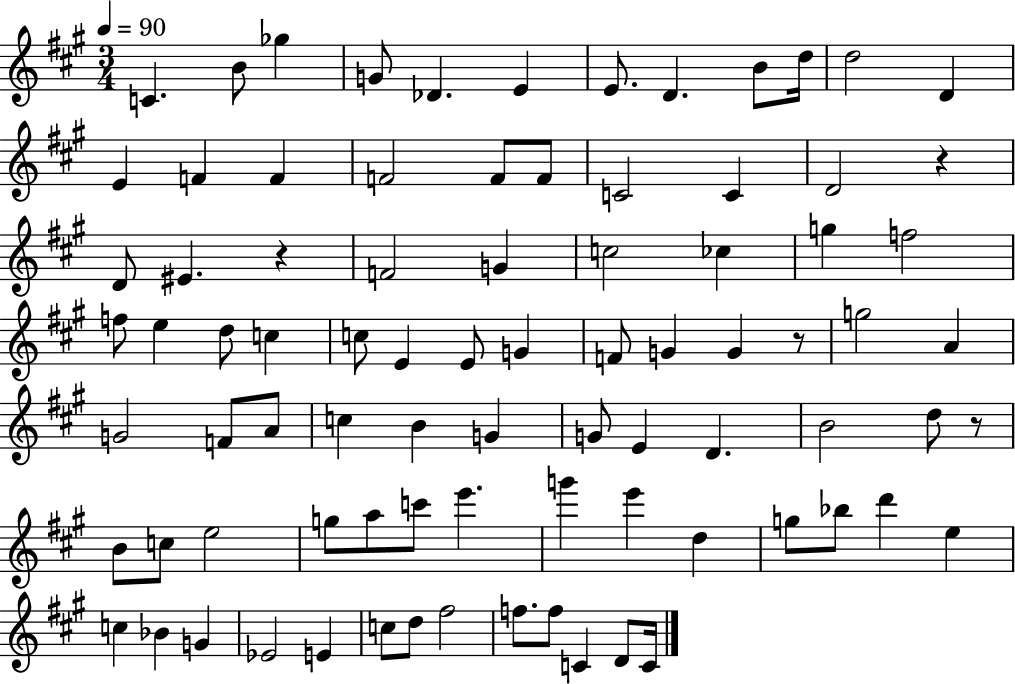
X:1
T:
M:3/4
L:1/8
Q:1/4=90
K:A
=C3 B _g2 | =G _D3 E2 | E3/2 D3 B d/2 | d4 D2 |
E2 =F2 =F2 | =F4 =F =F | =C4 =C2 | D4 z2 |
D ^E3 z2 | =F4 =G2 | =c4 _c2 | =g2 =f4 |
=f e2 d =c2 | =c E2 E =G2 | =F =G2 =G2 z | =g4 A2 |
=G4 =F A | =c2 B2 =G2 | =G E2 D3 | B4 d z |
B =c e4 | =g a =c' e'3 | =g'2 e'2 d2 | =g _b d'2 e2 |
=c2 _B2 =G2 | _E4 =E2 | =c d f4 | =f3/2 =f =C2 D =C/2 |]